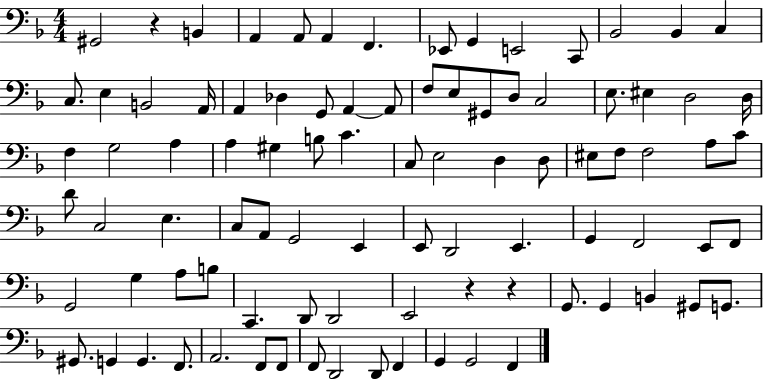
X:1
T:
M:4/4
L:1/8
K:F clef=bass
^G,,4 z2 =B,,2 | A,,2 A,, A,,2 F,,3 | _E,, G,,2 =E,,4 C,, | B,,4 B,,2 C,2 |
C,3/2 E,2 =B,,4 A,,/2 | A,,2 _D,2 G,, A,,2- A,, | F, E, ^G,, D, C,4 | E,3/2 ^E,2 D,4 D,/2 |
F,2 G,4 A,2 | A,2 ^G,2 =B, C3 | C, E,4 D,2 D, | ^E, F, F,4 A, C |
D C,4 E,3 | C, A,, G,,4 E,,2 | E,, D,,4 E,,3 | G,,2 F,,4 E,, F,, |
G,,4 G,2 A, =B, | C,,3 D,, D,,4 | E,,4 z2 z2 | G,,3/2 G,,2 =B,,2 ^G,, =G,,3/2 |
^G,,3/2 =G,,2 =G,,3 F,,3/2 | A,,6 F,, F,, | F,, D,,4 D,, F,,2 | G,,2 G,,4 F,,2 |]